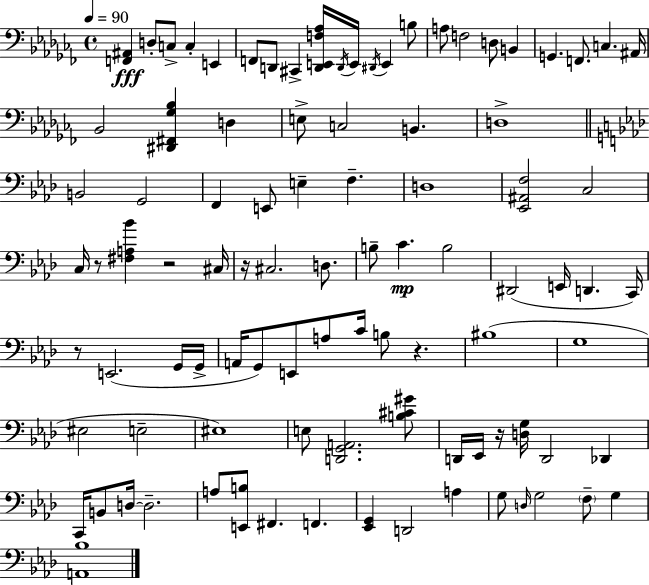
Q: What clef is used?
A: bass